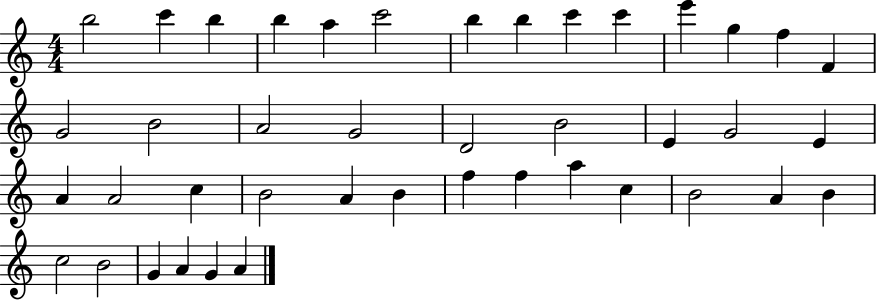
B5/h C6/q B5/q B5/q A5/q C6/h B5/q B5/q C6/q C6/q E6/q G5/q F5/q F4/q G4/h B4/h A4/h G4/h D4/h B4/h E4/q G4/h E4/q A4/q A4/h C5/q B4/h A4/q B4/q F5/q F5/q A5/q C5/q B4/h A4/q B4/q C5/h B4/h G4/q A4/q G4/q A4/q